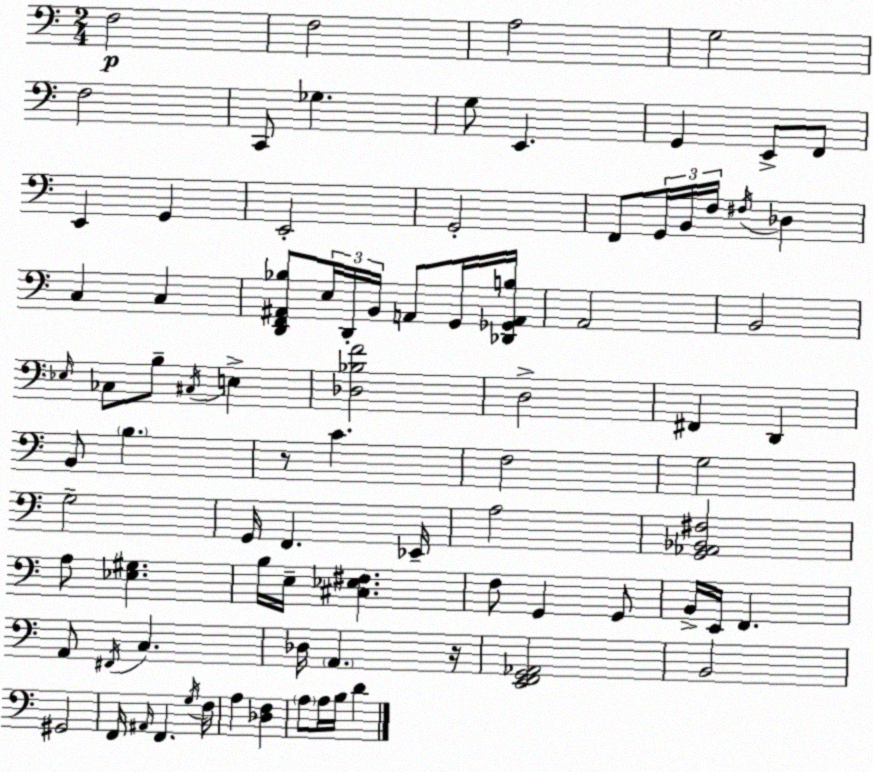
X:1
T:
M:2/4
L:1/8
K:C clef=bass
!p!F,4 | F,4 | A,4 | G,4 |
F,4 | C,, _G,3 | G, E,,3 | G,,2 !accent!E,, F,, |
E,,2 G,,2 | .E,,4 | .G,,4 | F,, (3G,,/2 B,,/2 F,/2 {/^F,/2} _D,2 |
C,2 C,2 | [D,,F,,^A,,_B,] (3E,/2 .D,,/2 =B,,/2 =A,, G,,/2 [_D,,_G,,=A,,=B,]/2 | A,,4 | B,,4 |
{_E,/2} _C, !tenuto!B, {/^C,/2} !accent!=E,2 | [_D,_B,F]4 | !accent!D,4 | ^F,,2 D,,2 |
B,, B,3 | z C3 | F,4 | G,4 |
!tenuto!G,4 | G,,/2 F,,3 !tenuto!_E,,/2 | A,4 | [G,,_A,,_B,,^F,]4 |
A, [_E,^G,]3 | B,/2 !tenuto!E,/2 [^C,_E,^F,]3 | F, G,,2 G,, | !accent!B,,/2 E,,/2 F,,3 |
A,, {/^F,,/2} C,3 | _D,/2 A,,3 z/2 | [E,,F,,G,,_A,,]4 | B,,4 |
^G,,4 | F,,/2 {^A,,/2} F,,3 {/G,/2} F,/2 | A,2 [_D,F,]2 | A, A,/2 B,/2 D2 |]